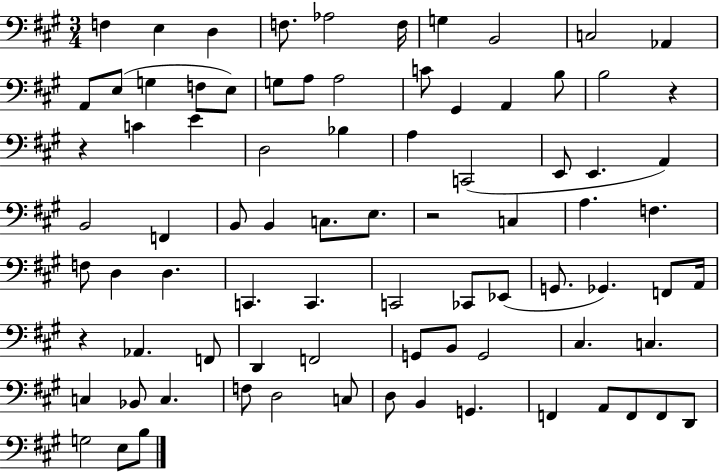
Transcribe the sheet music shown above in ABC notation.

X:1
T:
M:3/4
L:1/8
K:A clef=bass
=F,2 E,2 D,2 | =F,3/2 _A,4 =F,/2 | =G,2 B,,4 | =C,4 _A,,2 |
A,, (E, =G,2 =F, E,) | =G, A, A,4 | =C G,,2 A,,2 B, | B,4 z2 |
z2 =C2 E2 | D,4 _B,2 | A,2 (=C,,4 | E,, E,,3 A,,2) |
B,,4 =F,,2 | B,, B,,2 =C,3/2 E,3/2 | z4 =C,2 | A,3 =F,3 |
=F, D,2 D,3 | =C,,3 =C,,3 | =C,,4 _C,, (_E,, | =G,,3/2 _G,,3) =F,, A,,/2 |
z2 _A,,3 =F,, | D,,2 =F,,4 | =G,, B,, =G,,4 | C,3 =C,3 |
=C,2 _B,, =C,3 | =F, D,4 =C, | D, B,,2 =G,,3 | =F,,2 A,, =F,, =F,, D,, |
=G,4 E, B, |]